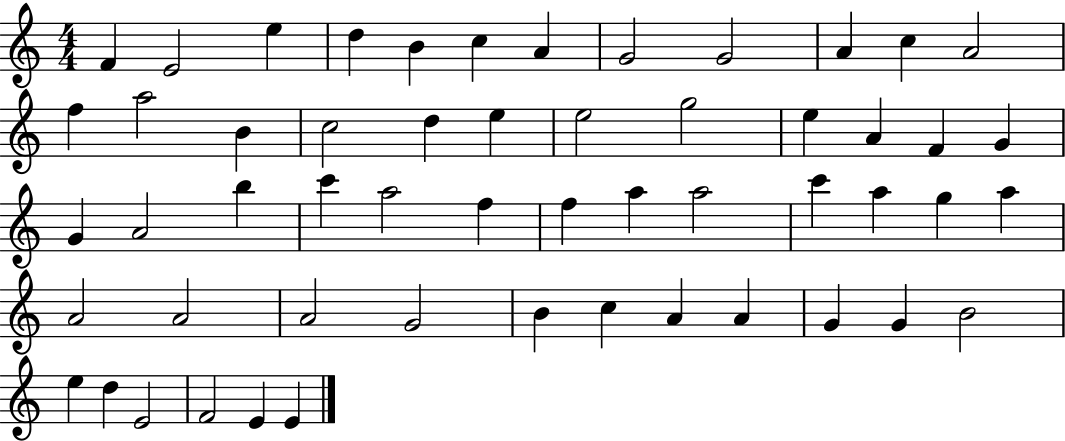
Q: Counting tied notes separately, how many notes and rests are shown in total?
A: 54